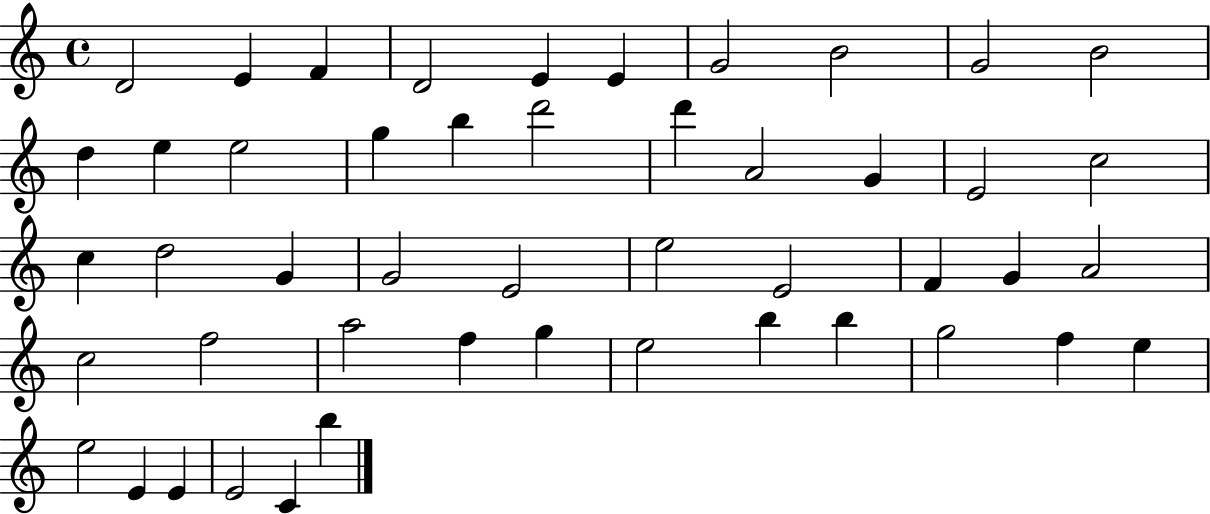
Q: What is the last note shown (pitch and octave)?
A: B5